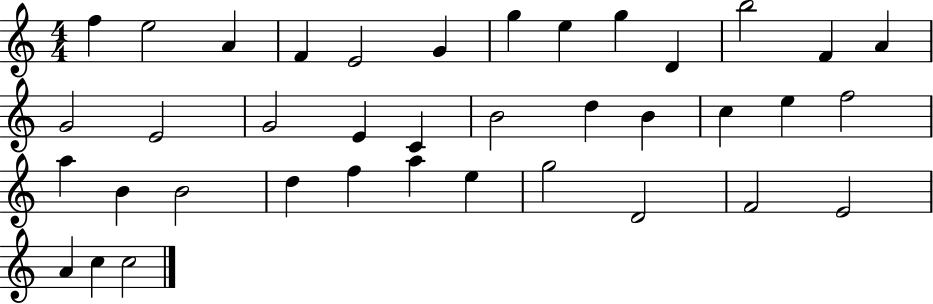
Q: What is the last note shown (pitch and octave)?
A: C5